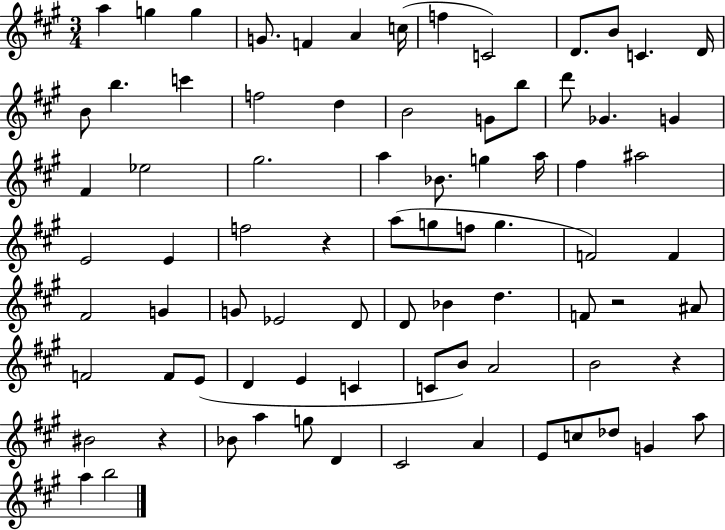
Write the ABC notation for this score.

X:1
T:
M:3/4
L:1/8
K:A
a2 =g2 =g2 | =G3/2 =F2 A2 (=c/2 | =f2 =C4) | D3/2 B =C3 D/2 |
B b3 =c'2 | =f4 d2 | B4 =G b | d' _G3 =G2 |
F2 _e4 | g6 | a2 _B3/2 =g2 a/2 | f2 ^a4 |
E4 E2 | =f4 z2 | (a =g =f =g3 | =F4) =F2 |
F4 =G2 | =G _E4 D | D _B2 d3 | =F z4 ^A |
=F4 =F (E | D2 E2 =C2 | =C B) A4 | B4 z2 |
^B4 z2 | _B a2 =g D2 | C4 A2 | E =c _d =G2 a |
a2 b4 |]